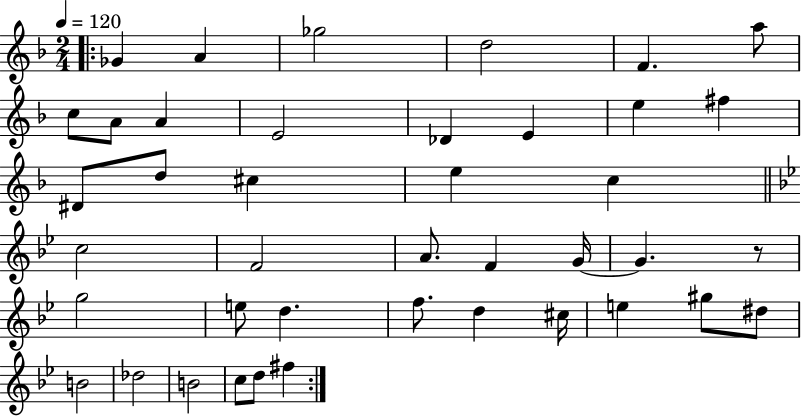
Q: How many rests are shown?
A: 1